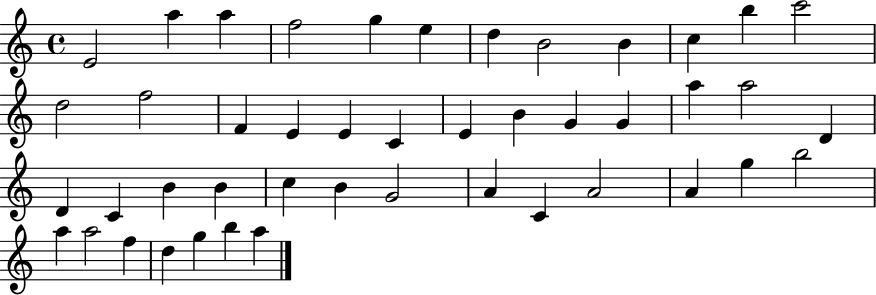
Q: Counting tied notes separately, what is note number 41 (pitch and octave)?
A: F5